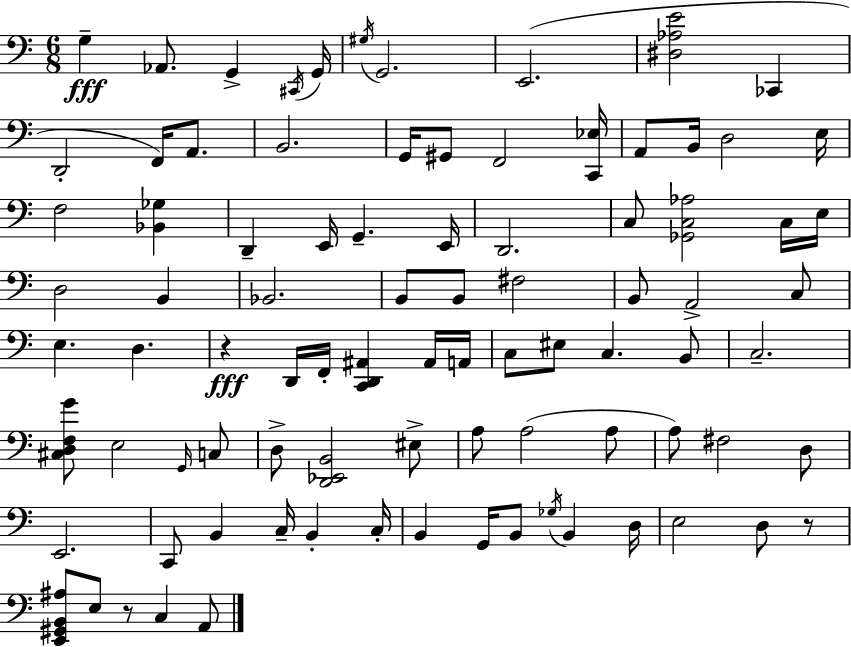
G3/q Ab2/e. G2/q {C#2/s} G2/s {G#3/s} G2/h. E2/h. [D#3,Ab3,E4]/h Cb2/q D2/h F2/s A2/e. B2/h. G2/s G#2/e F2/h [C2,Eb3]/s A2/e B2/s D3/h E3/s F3/h [Bb2,Gb3]/q D2/q E2/s G2/q. E2/s D2/h. C3/e [Gb2,C3,Ab3]/h C3/s E3/s D3/h B2/q Bb2/h. B2/e B2/e F#3/h B2/e A2/h C3/e E3/q. D3/q. R/q D2/s F2/s [C2,D2,A#2]/q A#2/s A2/s C3/e E#3/e C3/q. B2/e C3/h. [C#3,D3,F3,G4]/e E3/h {G2/s} C3/e D3/e [D2,Eb2,B2]/h E#3/e A3/e A3/h A3/e A3/e F#3/h D3/e E2/h. C2/e B2/q C3/s B2/q C3/s B2/q G2/s B2/e {Gb3/s} B2/q D3/s E3/h D3/e R/e [E2,G#2,B2,A#3]/e E3/e R/e C3/q A2/e